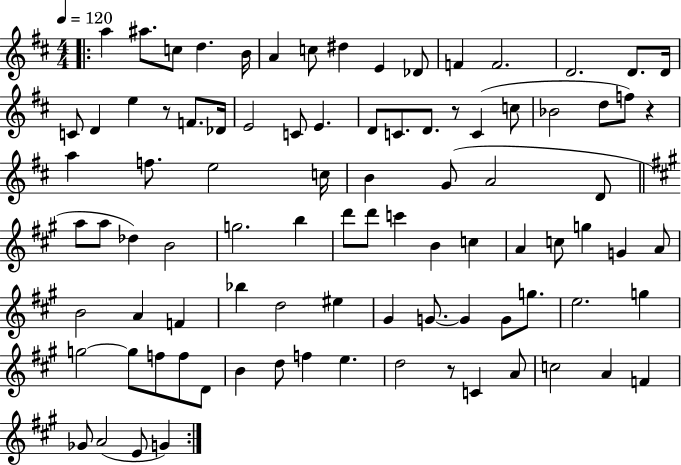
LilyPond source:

{
  \clef treble
  \numericTimeSignature
  \time 4/4
  \key d \major
  \tempo 4 = 120
  \repeat volta 2 { \bar ".|:" a''4 ais''8. c''8 d''4. b'16 | a'4 c''8 dis''4 e'4 des'8 | f'4 f'2. | d'2. d'8. d'16 | \break c'8 d'4 e''4 r8 f'8. des'16 | e'2 c'8 e'4. | d'8 c'8. d'8. r8 c'4( c''8 | bes'2 d''8 f''8) r4 | \break a''4 f''8. e''2 c''16 | b'4 g'8( a'2 d'8 | \bar "||" \break \key a \major a''8 a''8 des''4) b'2 | g''2. b''4 | d'''8 d'''8 c'''4 b'4 c''4 | a'4 c''8 g''4 g'4 a'8 | \break b'2 a'4 f'4 | bes''4 d''2 eis''4 | gis'4 g'8.~ g'4 g'8 g''8. | e''2. g''4 | \break g''2~ g''8 f''8 f''8 d'8 | b'4 d''8 f''4 e''4. | d''2 r8 c'4 a'8 | c''2 a'4 f'4 | \break ges'8 a'2( e'8 g'4) | }
}